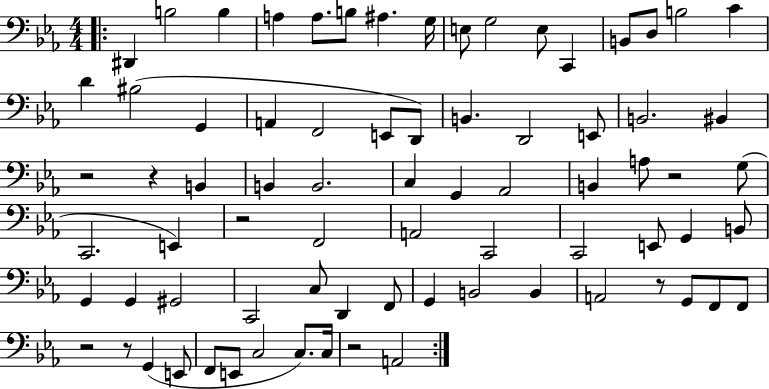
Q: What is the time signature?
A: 4/4